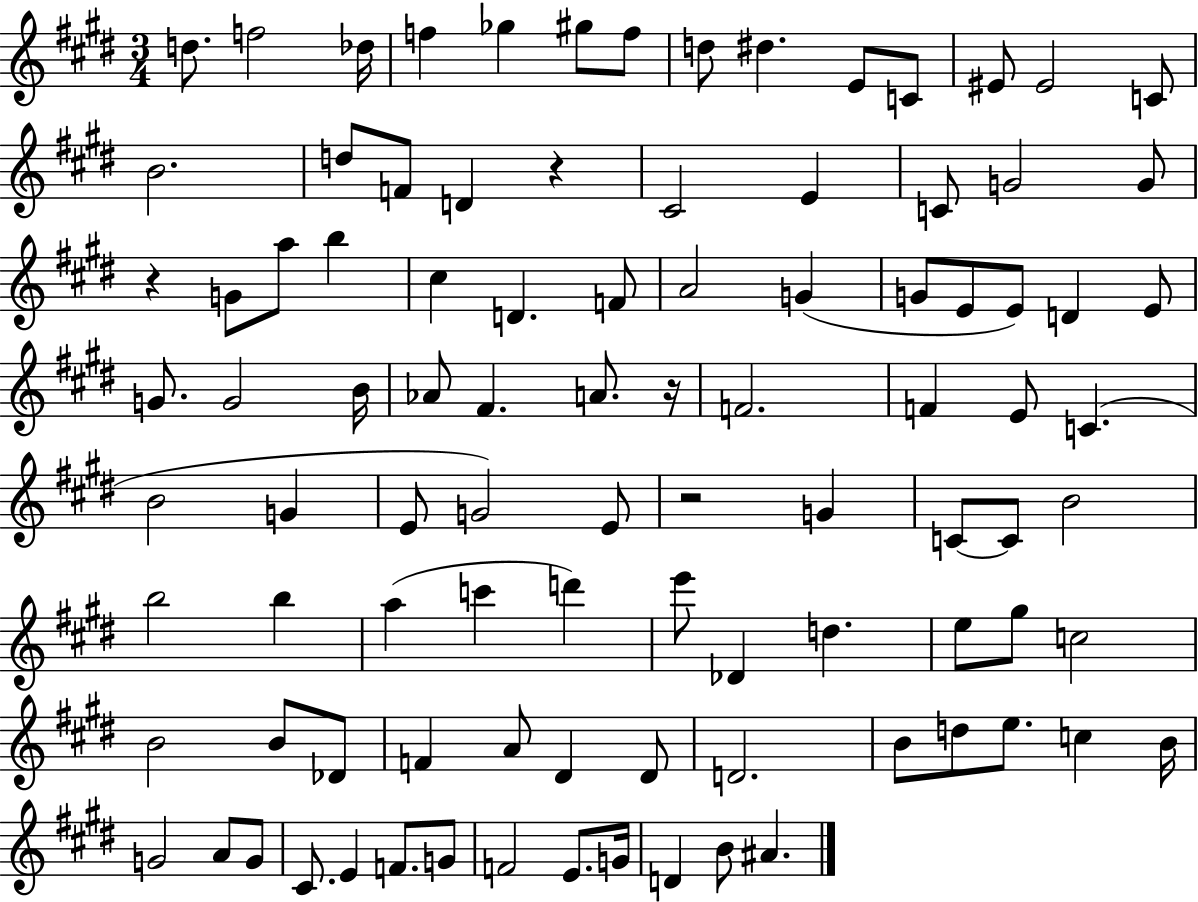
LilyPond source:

{
  \clef treble
  \numericTimeSignature
  \time 3/4
  \key e \major
  d''8. f''2 des''16 | f''4 ges''4 gis''8 f''8 | d''8 dis''4. e'8 c'8 | eis'8 eis'2 c'8 | \break b'2. | d''8 f'8 d'4 r4 | cis'2 e'4 | c'8 g'2 g'8 | \break r4 g'8 a''8 b''4 | cis''4 d'4. f'8 | a'2 g'4( | g'8 e'8 e'8) d'4 e'8 | \break g'8. g'2 b'16 | aes'8 fis'4. a'8. r16 | f'2. | f'4 e'8 c'4.( | \break b'2 g'4 | e'8 g'2) e'8 | r2 g'4 | c'8~ c'8 b'2 | \break b''2 b''4 | a''4( c'''4 d'''4) | e'''8 des'4 d''4. | e''8 gis''8 c''2 | \break b'2 b'8 des'8 | f'4 a'8 dis'4 dis'8 | d'2. | b'8 d''8 e''8. c''4 b'16 | \break g'2 a'8 g'8 | cis'8. e'4 f'8. g'8 | f'2 e'8. g'16 | d'4 b'8 ais'4. | \break \bar "|."
}